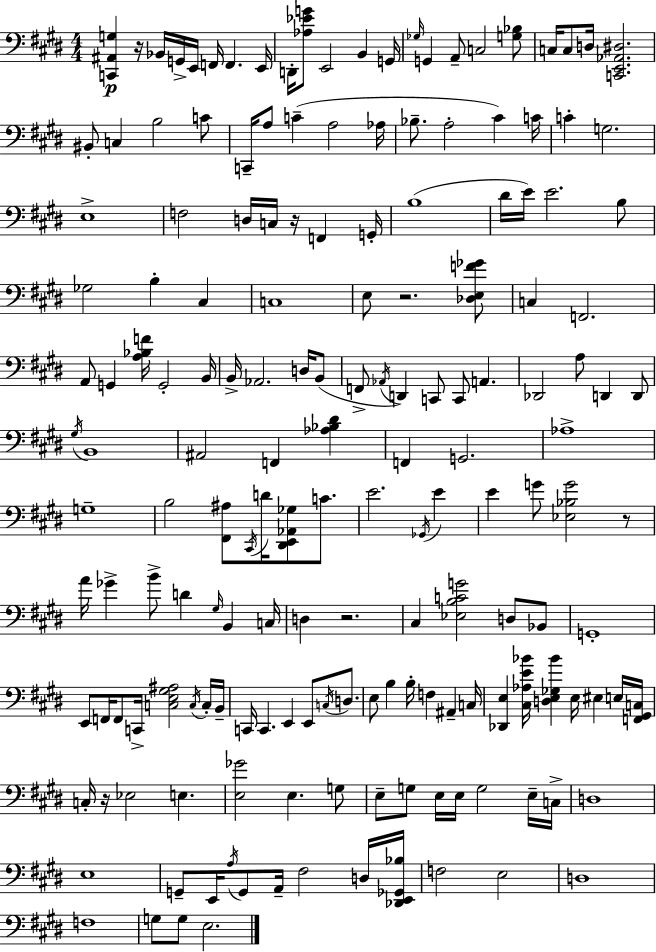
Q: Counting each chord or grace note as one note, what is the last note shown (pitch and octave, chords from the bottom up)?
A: E3